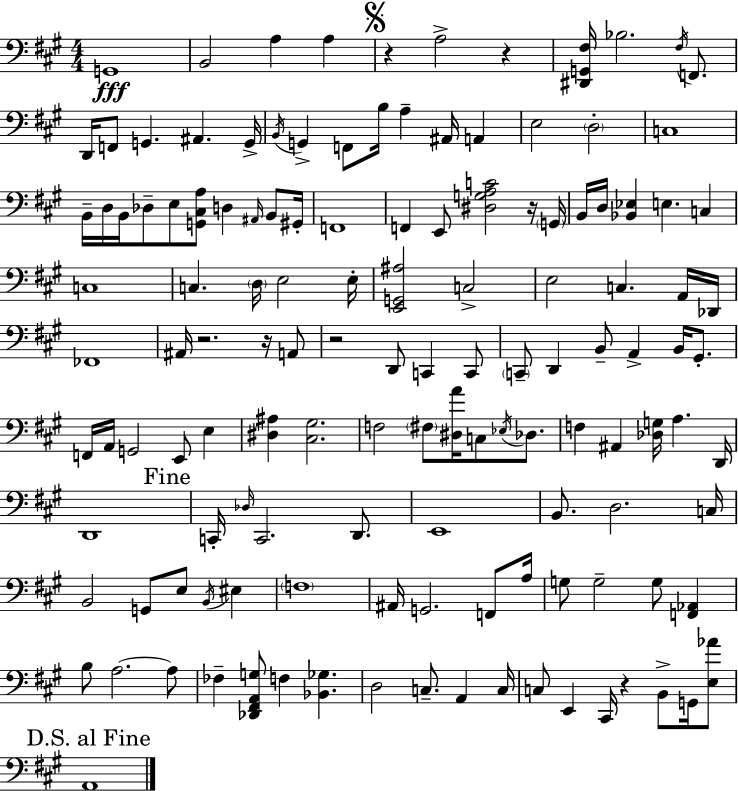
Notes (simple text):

G2/w B2/h A3/q A3/q R/q A3/h R/q [D#2,G2,F#3]/s Bb3/h. {F#3/s} F2/e. D2/s F2/e G2/q. A#2/q. G2/s {B2/s} G2/q F2/e B3/s A3/q A#2/s A2/q E3/h D3/h C3/w B2/s D3/s B2/s Db3/e E3/e [G2,C#3,A3]/e D3/q {A#2/s} B2/e G#2/s F2/w F2/q E2/e [D#3,G3,A3,C4]/h R/s G2/s B2/s D3/s [Bb2,Eb3]/q E3/q. C3/q C3/w C3/q. D3/s E3/h E3/s [E2,G2,A#3]/h C3/h E3/h C3/q. A2/s Db2/s Fb2/w A#2/s R/h. R/s A2/e R/h D2/e C2/q C2/e C2/e D2/q B2/e A2/q B2/s G#2/e. F2/s A2/s G2/h E2/e E3/q [D#3,A#3]/q [C#3,G#3]/h. F3/h F#3/e [D#3,A4]/s C3/e {Eb3/s} Db3/e. F3/q A#2/q [Db3,G3]/s A3/q. D2/s D2/w C2/s {Db3/s} C2/h. D2/e. E2/w B2/e. D3/h. C3/s B2/h G2/e E3/e {B2/s} E#3/q F3/w A#2/s G2/h. F2/e A3/s G3/e G3/h G3/e [F2,Ab2]/q B3/e A3/h. A3/e Fb3/q [Db2,F#2,A2,G3]/e F3/q [Bb2,Gb3]/q. D3/h C3/e. A2/q C3/s C3/e E2/q C#2/s R/q B2/e G2/s [E3,Ab4]/e A2/w